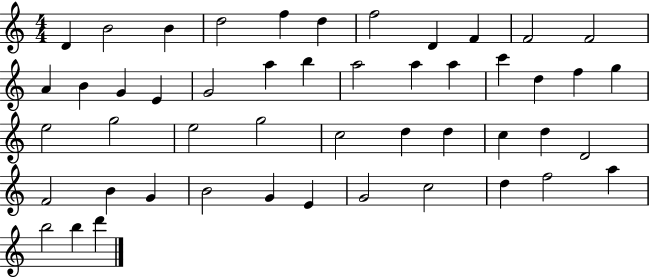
D4/q B4/h B4/q D5/h F5/q D5/q F5/h D4/q F4/q F4/h F4/h A4/q B4/q G4/q E4/q G4/h A5/q B5/q A5/h A5/q A5/q C6/q D5/q F5/q G5/q E5/h G5/h E5/h G5/h C5/h D5/q D5/q C5/q D5/q D4/h F4/h B4/q G4/q B4/h G4/q E4/q G4/h C5/h D5/q F5/h A5/q B5/h B5/q D6/q